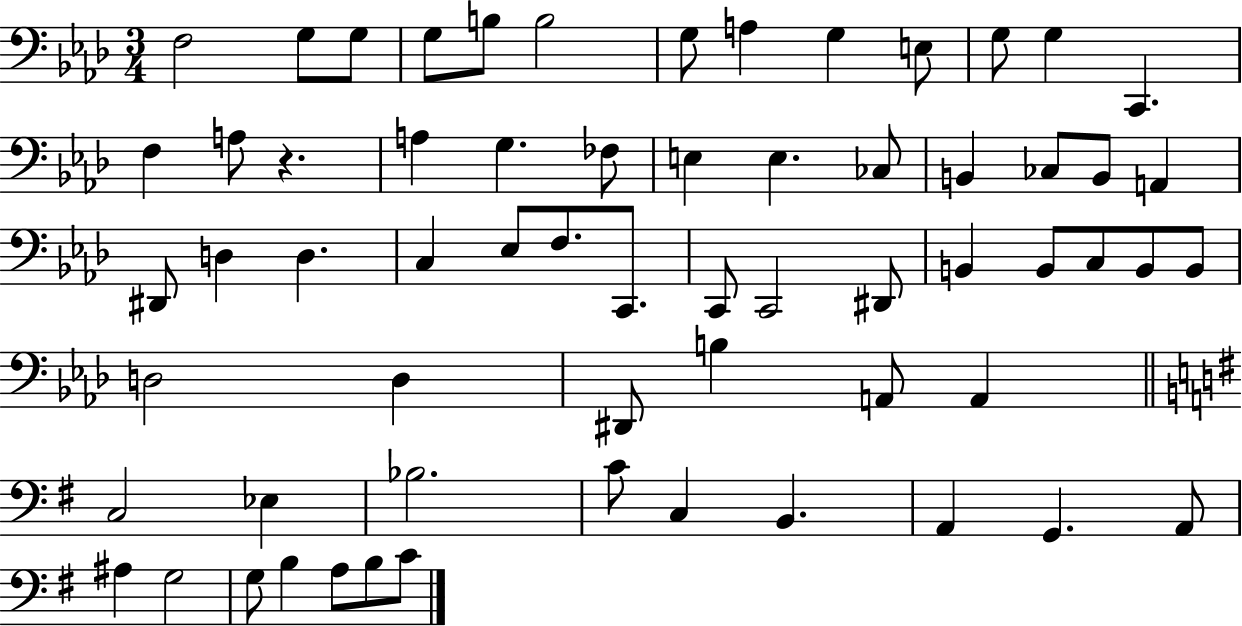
X:1
T:
M:3/4
L:1/8
K:Ab clef=bass
F,4 G, G, | G, =B, =B,4 | G, =A,2 G,2 =E, | G, G,2 C,,3 |
F,2 =A, z3 | =A,2 G,3 _F, | =E,2 =E,3 _C, | =B,,2 _C, =B,, =A,,2 |
^D,, =D,2 =D,3 | C,2 E, F,3/2 C,,3/2 | C,, C,,4 ^D,, | =B,,2 =B,, C, =B,, =B,, |
=D,4 =D,2 | ^D,, =B,2 =A,, =A,,2 ||
K:Em clef=bass
C,4 _E,2 | _B,6 | C C,2 B,,3 | A,,2 G,,3 A,, |
^A,2 G,4 | G, B,2 A, B, C |]